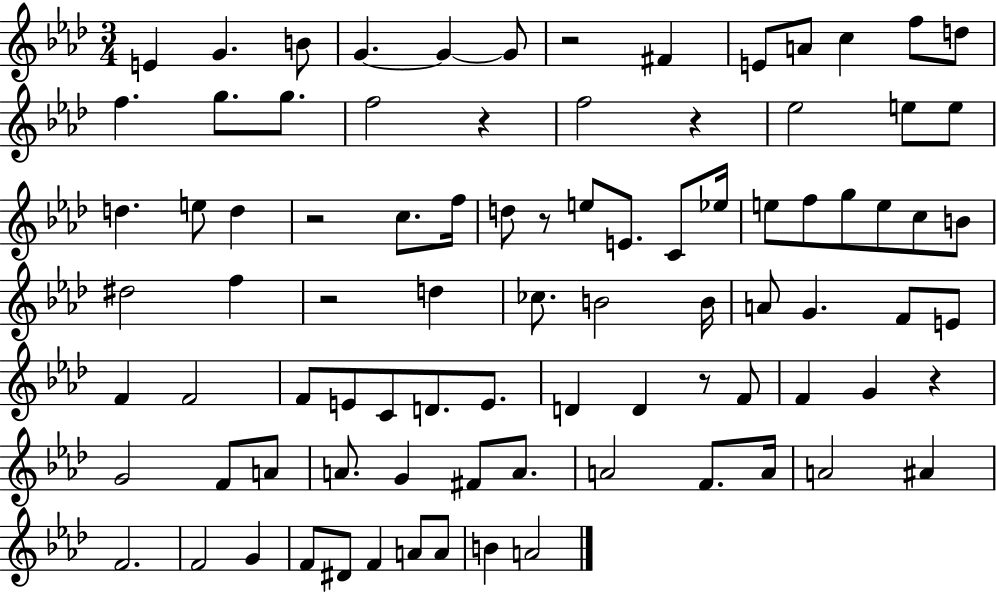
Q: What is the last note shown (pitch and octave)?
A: A4